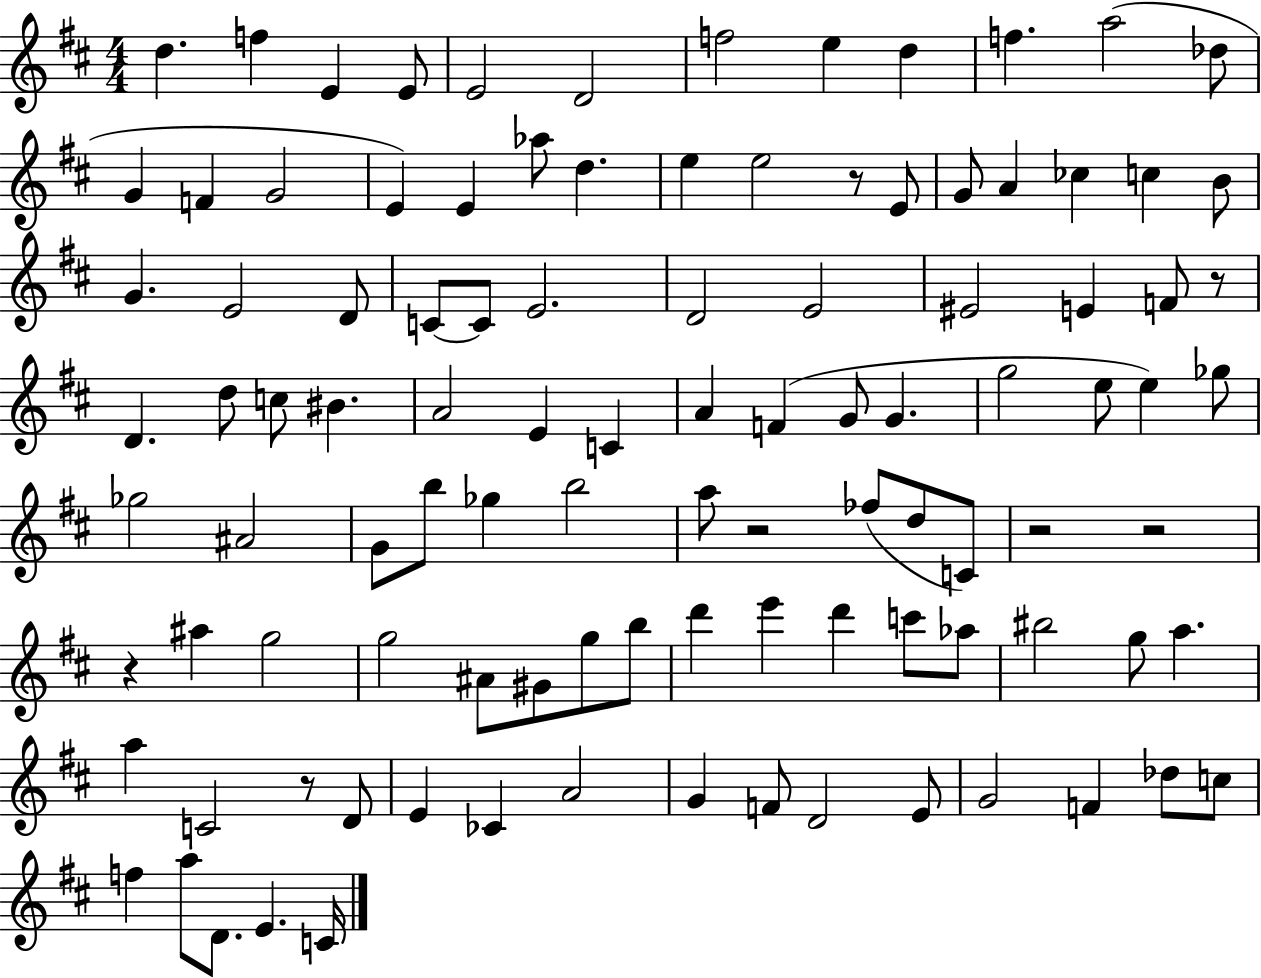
X:1
T:
M:4/4
L:1/8
K:D
d3 =f2 E2 E | E4 D4 | =f4 e2 d2 | =f3 (a4 _d |
G2 =F2 G4 | E2) E2 _a d3 | e2 e4 z E | G A2 _c2 =c2 B |
G3 E4 D | =C- =C E6 | D4 E4 | ^E4 =E2 =F z |
D3 d =c ^B3 | A4 E2 =C2 | A2 (=F2 G G3 | g4 e e2) _g |
_g4 ^A4 | G b _g2 b4 | a z4 (_f d =C) | z4 z4 |
z2 ^a2 g4 | g4 ^A ^G =g b | d'2 e'2 d'2 =c' _a | ^b4 g a3 |
a2 =C4 z D | E2 _C2 A4 | G2 =F D4 E | G4 =F2 _d =c |
=f2 a D3/2 E3 =C/2 |]